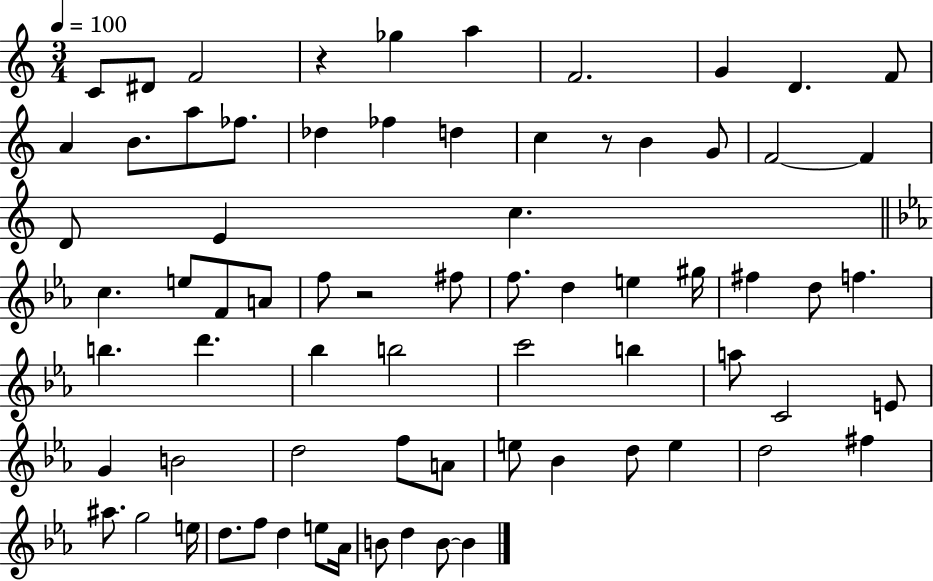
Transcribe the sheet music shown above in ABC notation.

X:1
T:
M:3/4
L:1/8
Q:1/4=100
K:C
C ^D F4 | z2 _g2 a2 | F6 | G2 D3 F |
A2 B3/2 a _f3/2 | _d2 _f2 =d2 | c2 z B2 G | F4- F2 |
D E2 c3 ||
K:Cm
c3 =e F =A | f z4 ^f | f3/2 d2 =e2 ^g/2 | ^f2 d =f3 |
=b3 d'3 | b2 =b4 | c'4 =b2 | =a C4 =E |
G2 =B4 | d4 f =A | =e B2 d =e2 | d4 ^f2 |
^a3/2 g4 =e/2 | d3/2 f d2 =e A/2 | =B d2 =B- =B2 |]